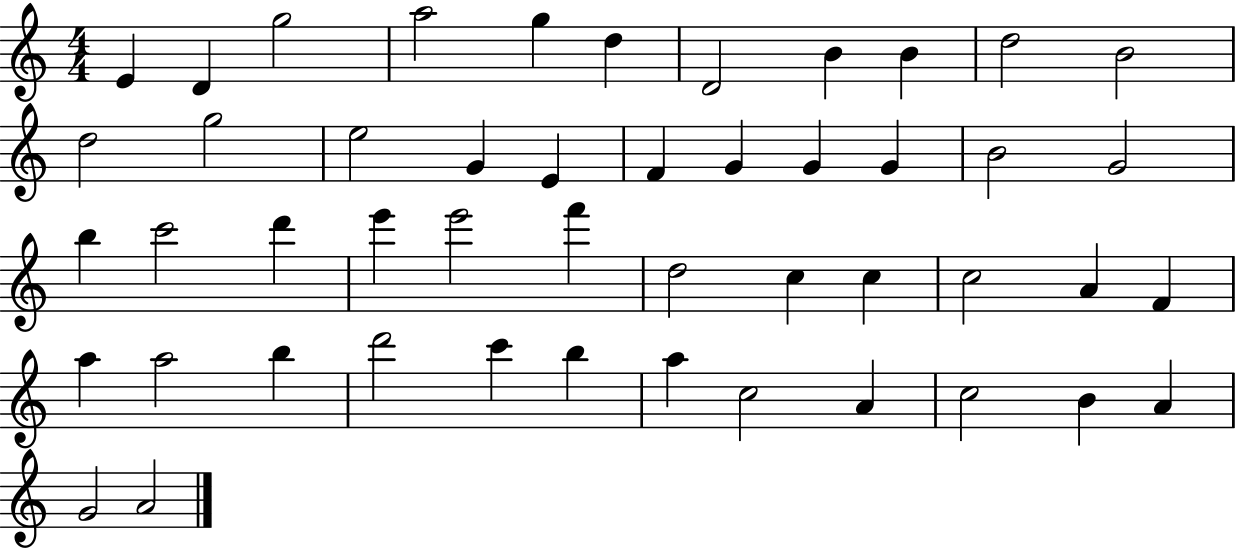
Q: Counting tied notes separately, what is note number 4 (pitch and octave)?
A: A5